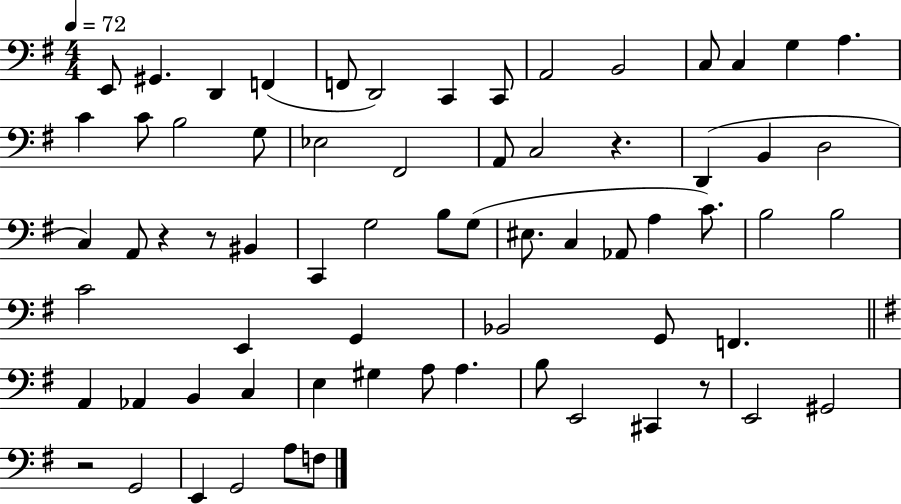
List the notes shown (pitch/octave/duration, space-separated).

E2/e G#2/q. D2/q F2/q F2/e D2/h C2/q C2/e A2/h B2/h C3/e C3/q G3/q A3/q. C4/q C4/e B3/h G3/e Eb3/h F#2/h A2/e C3/h R/q. D2/q B2/q D3/h C3/q A2/e R/q R/e B#2/q C2/q G3/h B3/e G3/e E#3/e. C3/q Ab2/e A3/q C4/e. B3/h B3/h C4/h E2/q G2/q Bb2/h G2/e F2/q. A2/q Ab2/q B2/q C3/q E3/q G#3/q A3/e A3/q. B3/e E2/h C#2/q R/e E2/h G#2/h R/h G2/h E2/q G2/h A3/e F3/e